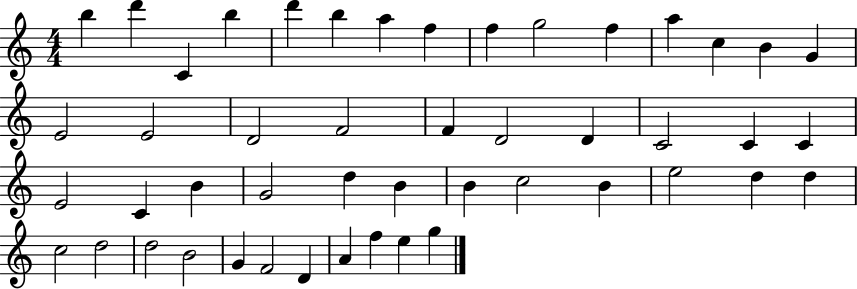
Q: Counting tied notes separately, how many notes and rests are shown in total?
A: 48